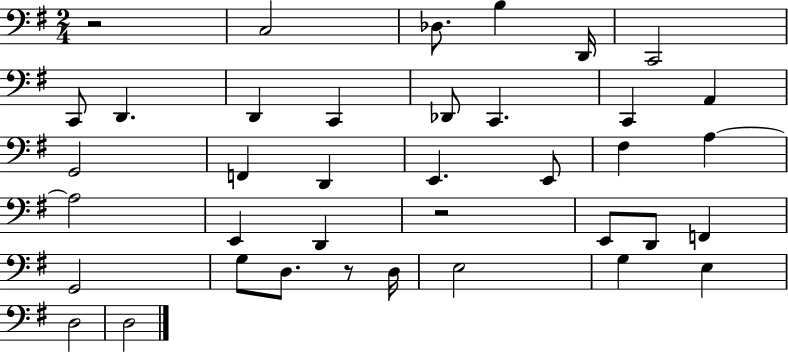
X:1
T:
M:2/4
L:1/8
K:G clef=bass
z4 | C,4 | _D,3/2 B,2 =D,,/2 | C,,4 |
C,, D,,3 | D,,2 C,,2 | _D,, C,,3 | C,,2 A,,2 |
G,,4 | =F,,2 D,,2 | E,,3 E,, | F,2 A,2- |
A,4 | E,,2 D,,2 | z4 | E,, D,, =F,,2 |
G,,4 | G, D,3/2 z D,/2 | E,4 | G,2 E,2 |
D,4 | D,4 |]